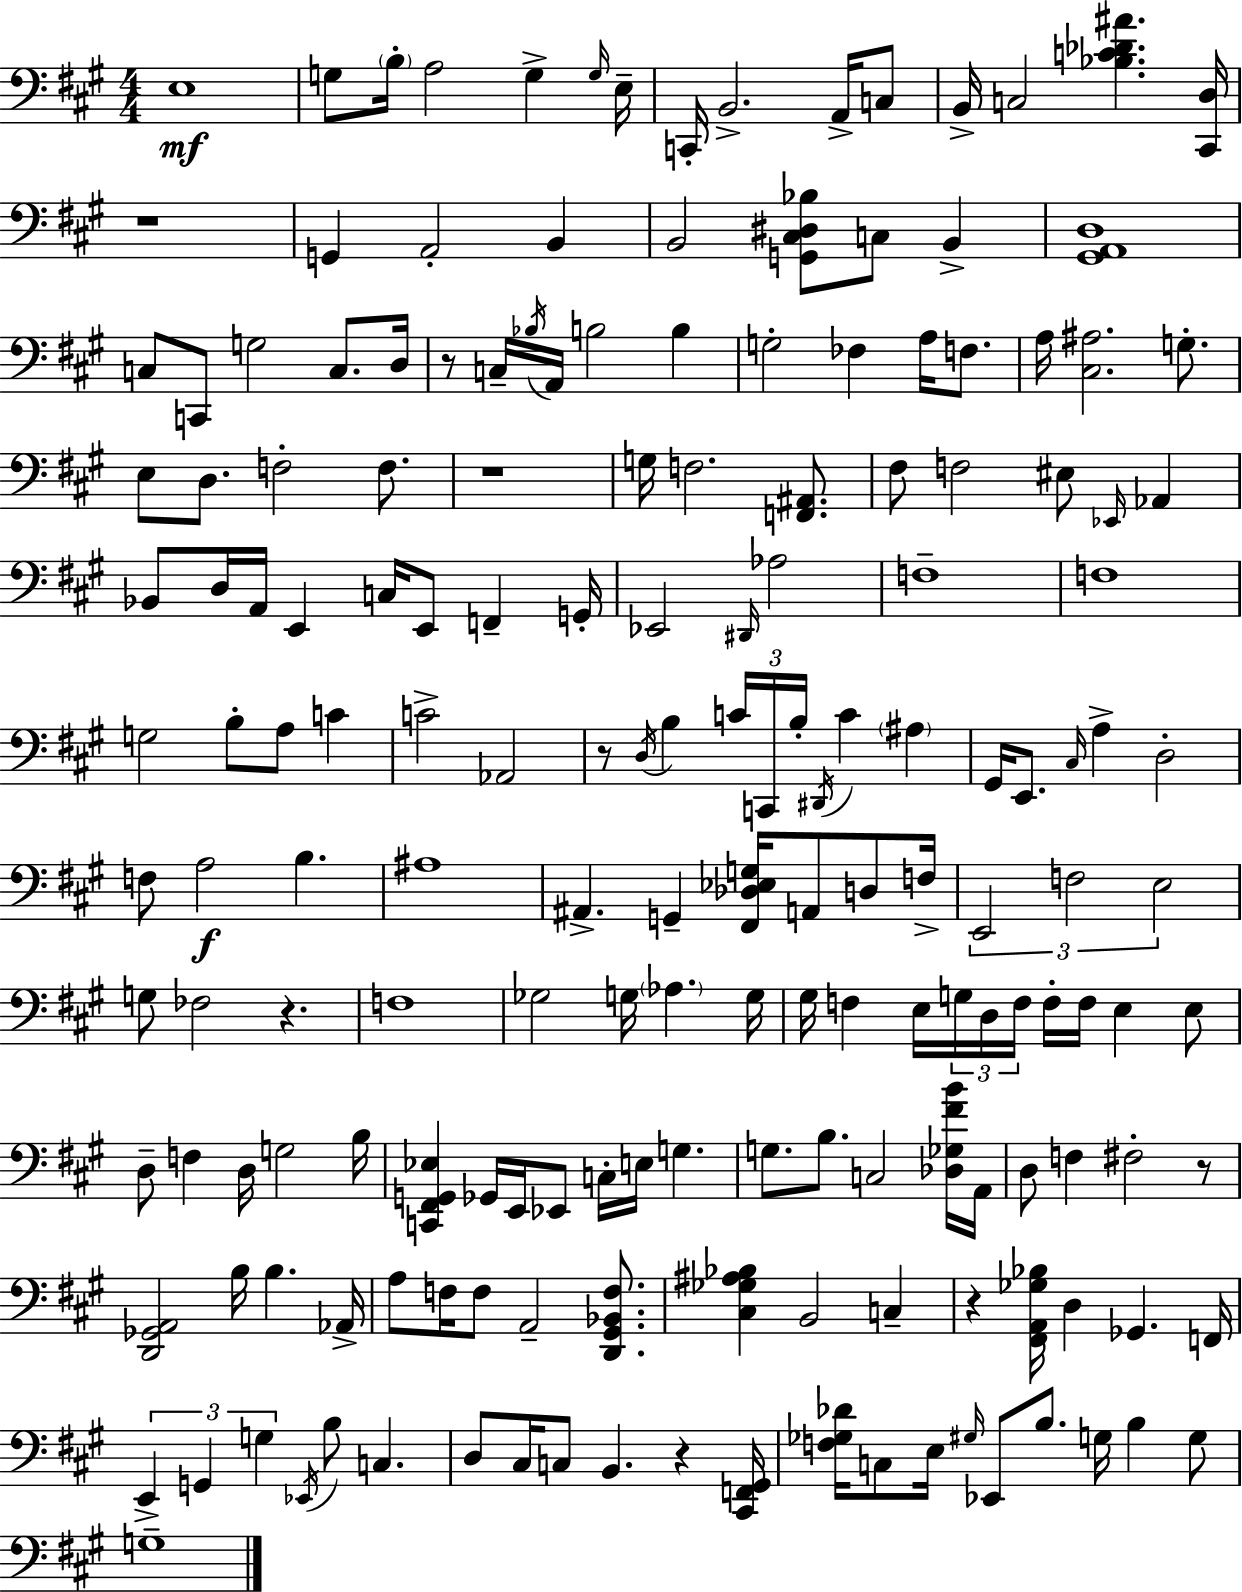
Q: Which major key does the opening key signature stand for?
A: A major